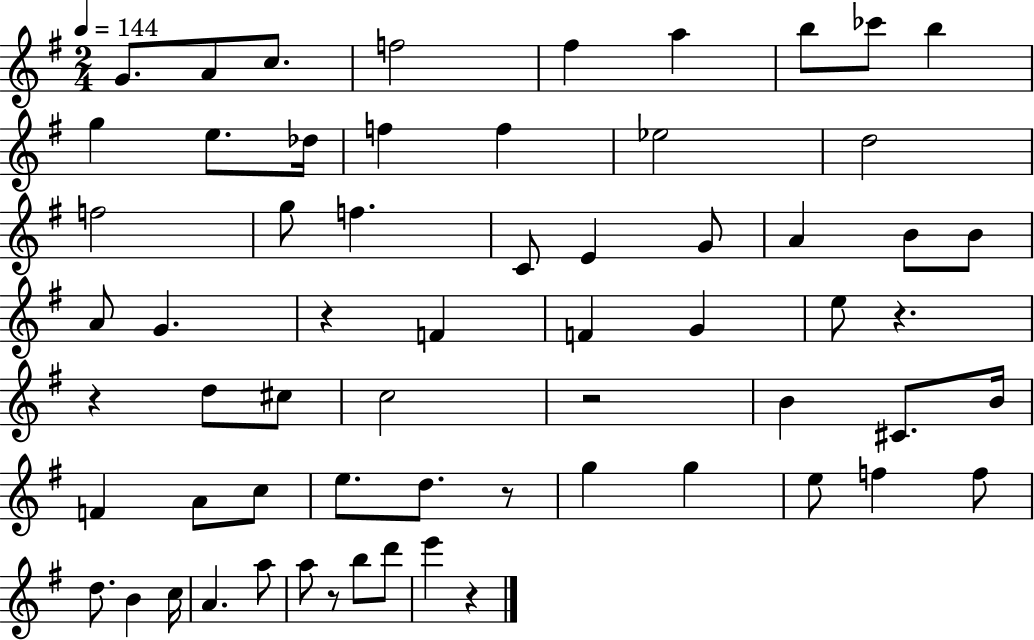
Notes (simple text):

G4/e. A4/e C5/e. F5/h F#5/q A5/q B5/e Cb6/e B5/q G5/q E5/e. Db5/s F5/q F5/q Eb5/h D5/h F5/h G5/e F5/q. C4/e E4/q G4/e A4/q B4/e B4/e A4/e G4/q. R/q F4/q F4/q G4/q E5/e R/q. R/q D5/e C#5/e C5/h R/h B4/q C#4/e. B4/s F4/q A4/e C5/e E5/e. D5/e. R/e G5/q G5/q E5/e F5/q F5/e D5/e. B4/q C5/s A4/q. A5/e A5/e R/e B5/e D6/e E6/q R/q